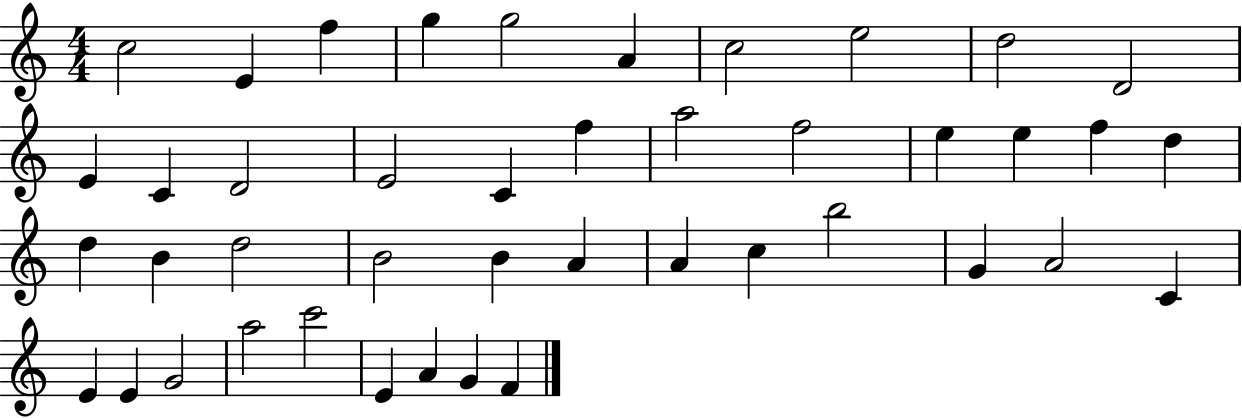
{
  \clef treble
  \numericTimeSignature
  \time 4/4
  \key c \major
  c''2 e'4 f''4 | g''4 g''2 a'4 | c''2 e''2 | d''2 d'2 | \break e'4 c'4 d'2 | e'2 c'4 f''4 | a''2 f''2 | e''4 e''4 f''4 d''4 | \break d''4 b'4 d''2 | b'2 b'4 a'4 | a'4 c''4 b''2 | g'4 a'2 c'4 | \break e'4 e'4 g'2 | a''2 c'''2 | e'4 a'4 g'4 f'4 | \bar "|."
}